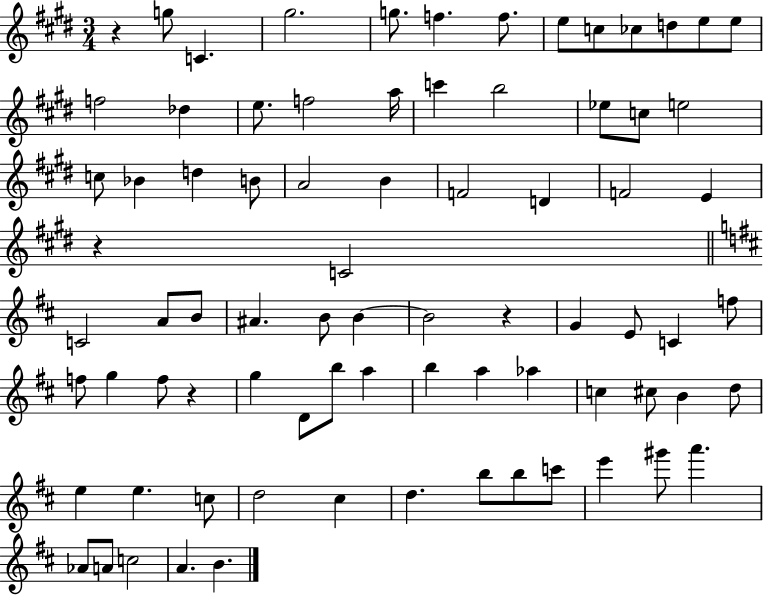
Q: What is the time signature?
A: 3/4